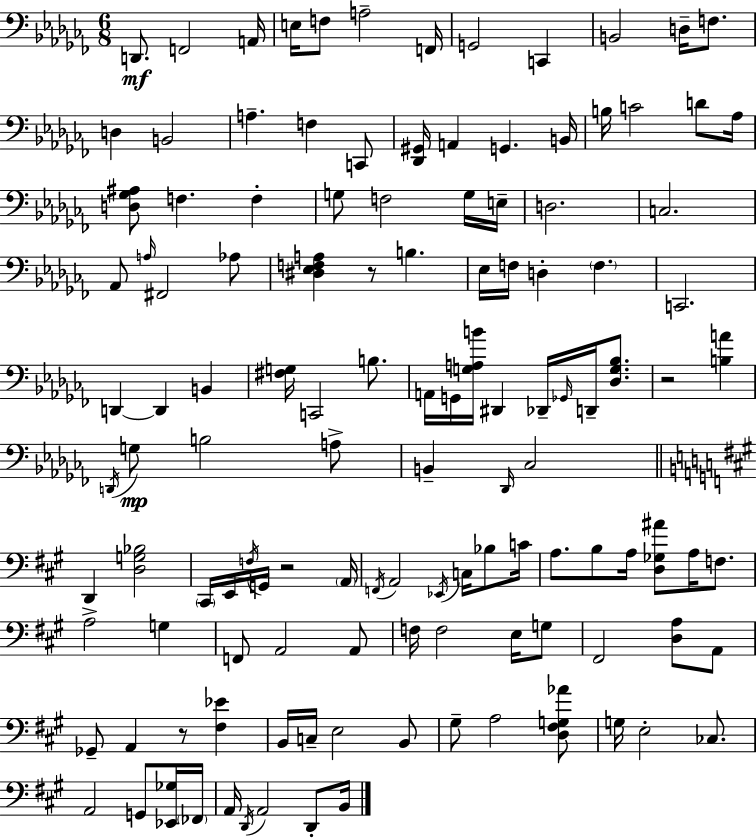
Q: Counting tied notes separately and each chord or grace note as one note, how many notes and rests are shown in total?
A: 124